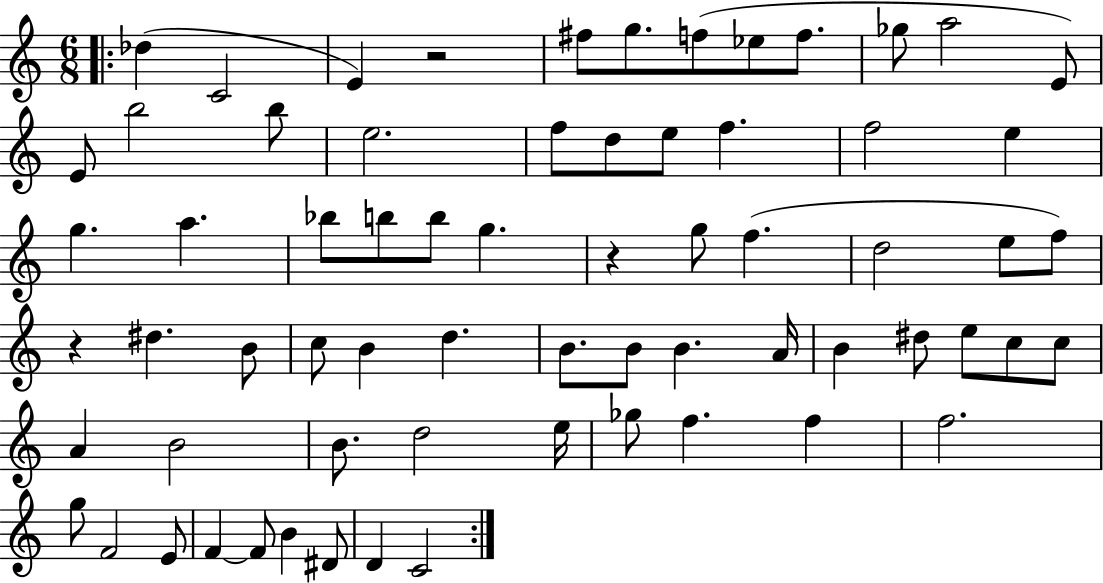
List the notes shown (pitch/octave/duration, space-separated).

Db5/q C4/h E4/q R/h F#5/e G5/e. F5/e Eb5/e F5/e. Gb5/e A5/h E4/e E4/e B5/h B5/e E5/h. F5/e D5/e E5/e F5/q. F5/h E5/q G5/q. A5/q. Bb5/e B5/e B5/e G5/q. R/q G5/e F5/q. D5/h E5/e F5/e R/q D#5/q. B4/e C5/e B4/q D5/q. B4/e. B4/e B4/q. A4/s B4/q D#5/e E5/e C5/e C5/e A4/q B4/h B4/e. D5/h E5/s Gb5/e F5/q. F5/q F5/h. G5/e F4/h E4/e F4/q F4/e B4/q D#4/e D4/q C4/h